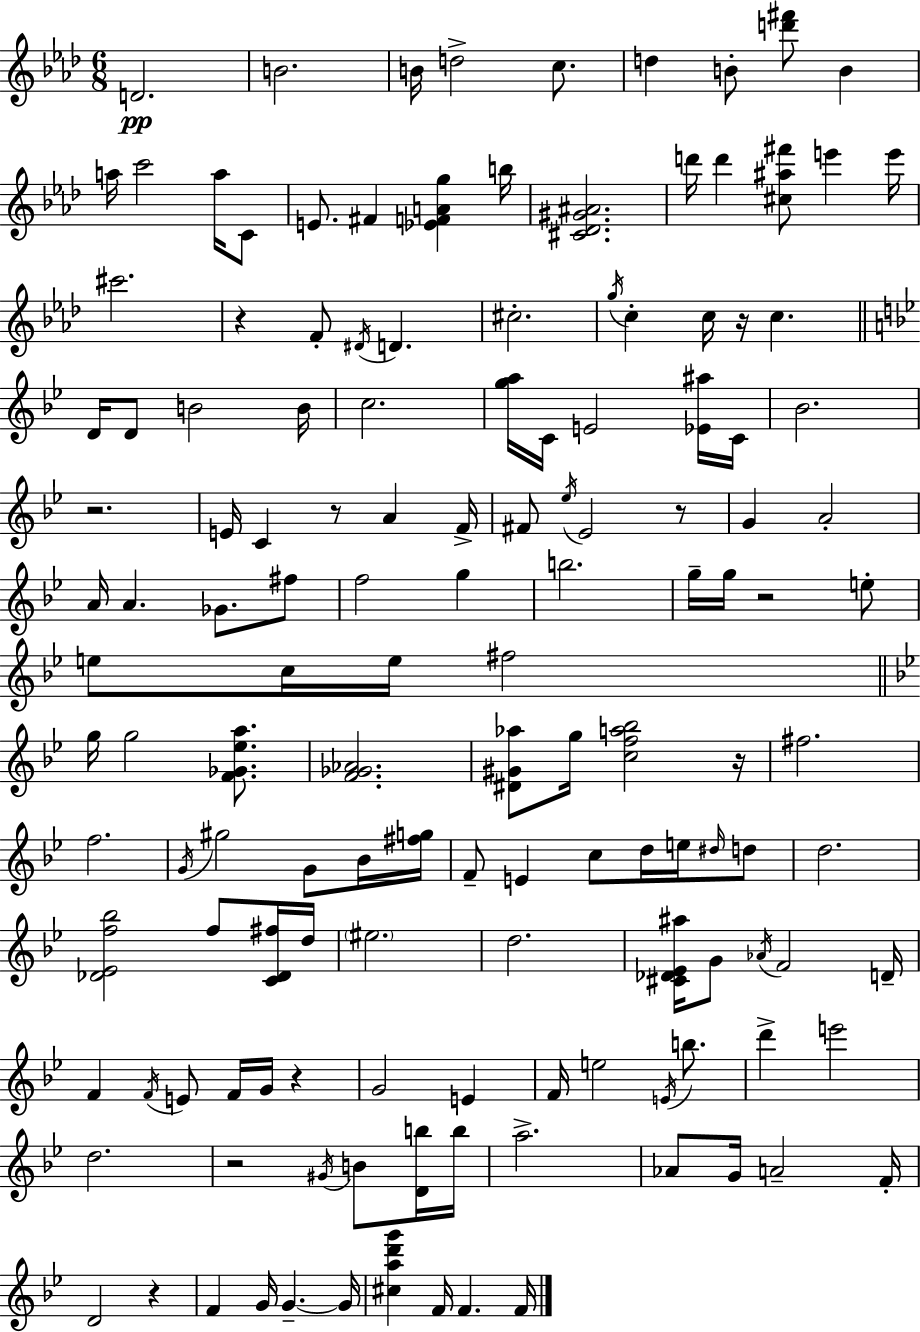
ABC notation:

X:1
T:
M:6/8
L:1/8
K:Ab
!pp!=D6 | =B6 | =B/2 !accent!=d4 c3/2 | =d2 .=B [=d'^f'] =B2 |
=a/2 c'4 =a/2 C | =E3/2 ^F2 [_E=F=Ag]2 =b/2 | [^CD^G^A]6 | =d'/2 =d'2 [^c^a^f'] =e'2 =e'/2 |
^c'6 | z2 .F {/^D/2} =D3 | .^c6 | {/g/2} .c2 c/2 z/2 c3 ||
K:Bb
D/2 D =B4 =B/2 | c6 | [ga]/2 C/2 =E4 [_E^a]/2 C/2 | B6 |
z6 | =E/2 C2 z A2 !accent!F/2 | ^F {/e/2} E4 z | G2 .A4 |
A/2 A3 _G3/2 ^f | f4 g2 | =b6 | !tenuto!g/2 g/2 z4 .=e |
=e c/2 =e/2 ^f4 ||
K:Bb
g/2 g4 [F_Gea]3/2 | [F_G_A]6 | [^D^G_a] =g/2 [cf=ab]4 z/2 | ^f6 |
f6 | {/G/2} ^g4 =G B/2 [^f=g]/2 | !tenuto!F =E2 c d/2 =e/2 {^d/2} =d | d6 |
[_DEfb]4 f [C_D^f]/2 =d/2 | ^e6 | d6 | [^C_DE^a]/2 G {/_A/2} F4 !tenuto!=D/2 |
F2 {/F/2} =E F/2 G/2 z2 | G4 =E2 | F/2 =e4 {/=E/2} =b3/2 | !accent!d'2 =e'4 |
d6 | z4 {/^G/2} =B [D=b]/2 =b/2 | !accent!a6 | _A G/2 !tenuto!=A4 .F/2 |
D4 z2 | F2 G/2 !tenuto!G3- G/2 | [^cad'g']2 F/2 F3 F/2 |]